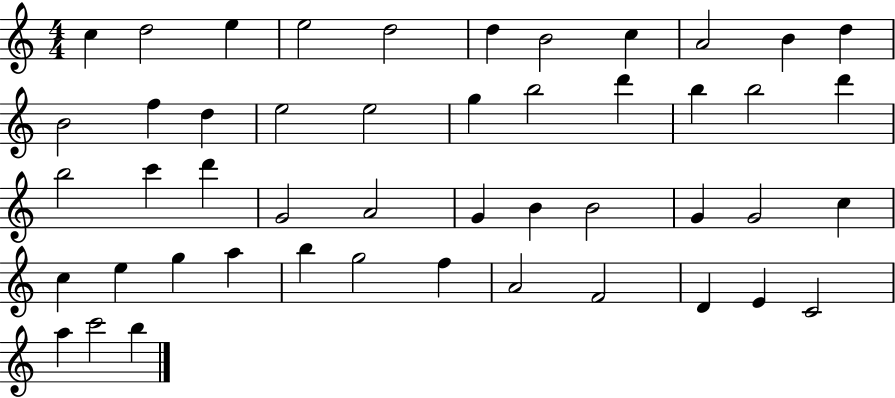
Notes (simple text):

C5/q D5/h E5/q E5/h D5/h D5/q B4/h C5/q A4/h B4/q D5/q B4/h F5/q D5/q E5/h E5/h G5/q B5/h D6/q B5/q B5/h D6/q B5/h C6/q D6/q G4/h A4/h G4/q B4/q B4/h G4/q G4/h C5/q C5/q E5/q G5/q A5/q B5/q G5/h F5/q A4/h F4/h D4/q E4/q C4/h A5/q C6/h B5/q